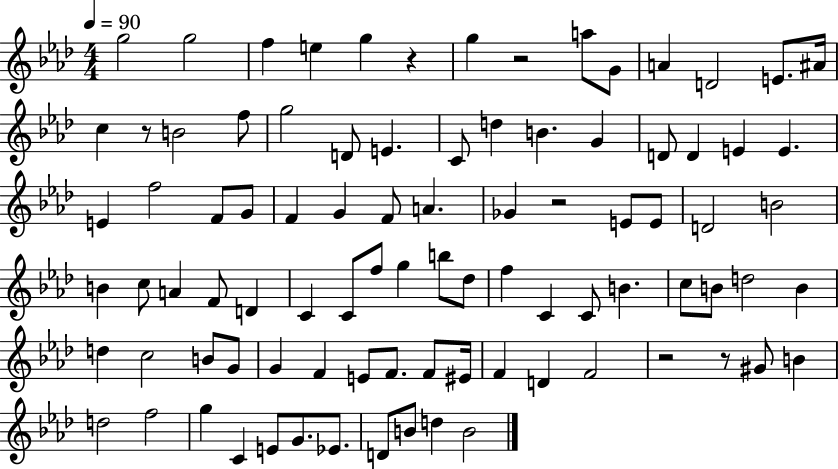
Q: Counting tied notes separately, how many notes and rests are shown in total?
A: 90